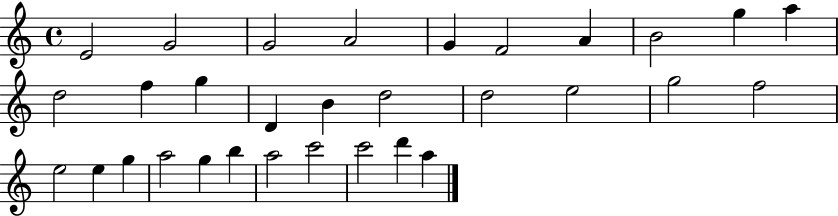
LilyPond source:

{
  \clef treble
  \time 4/4
  \defaultTimeSignature
  \key c \major
  e'2 g'2 | g'2 a'2 | g'4 f'2 a'4 | b'2 g''4 a''4 | \break d''2 f''4 g''4 | d'4 b'4 d''2 | d''2 e''2 | g''2 f''2 | \break e''2 e''4 g''4 | a''2 g''4 b''4 | a''2 c'''2 | c'''2 d'''4 a''4 | \break \bar "|."
}